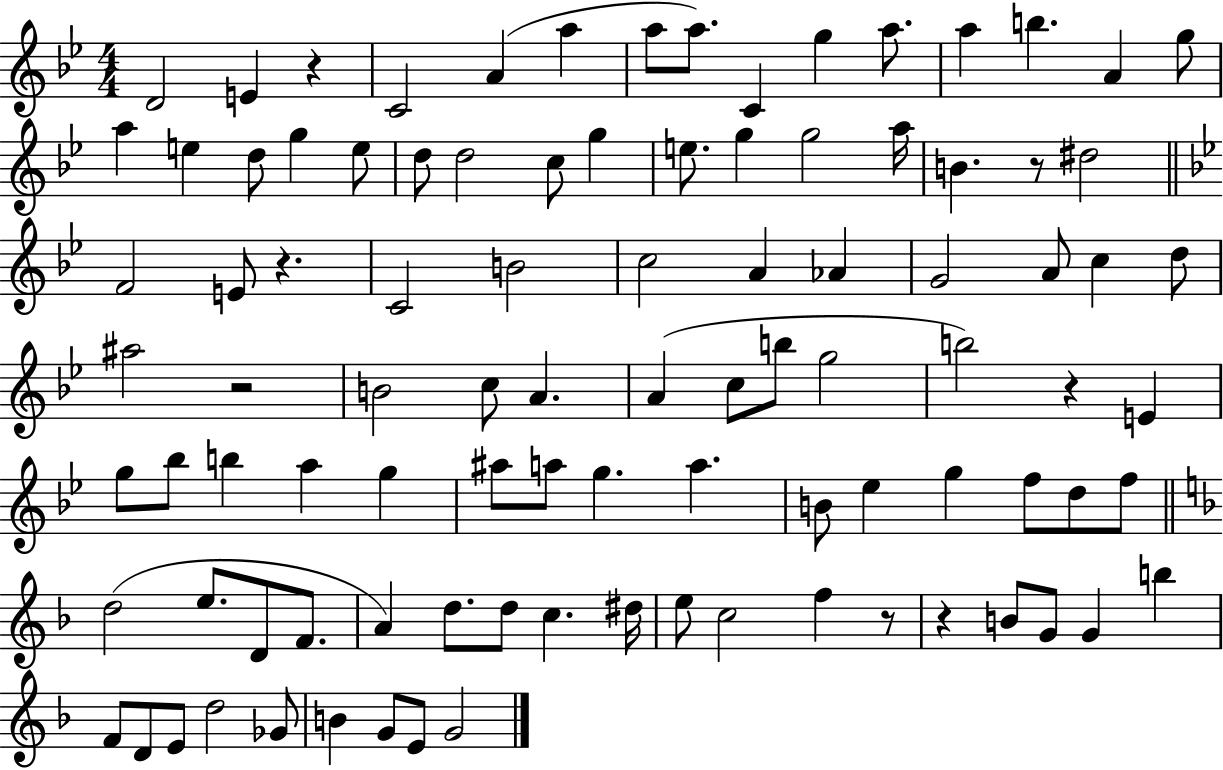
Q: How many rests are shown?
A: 7